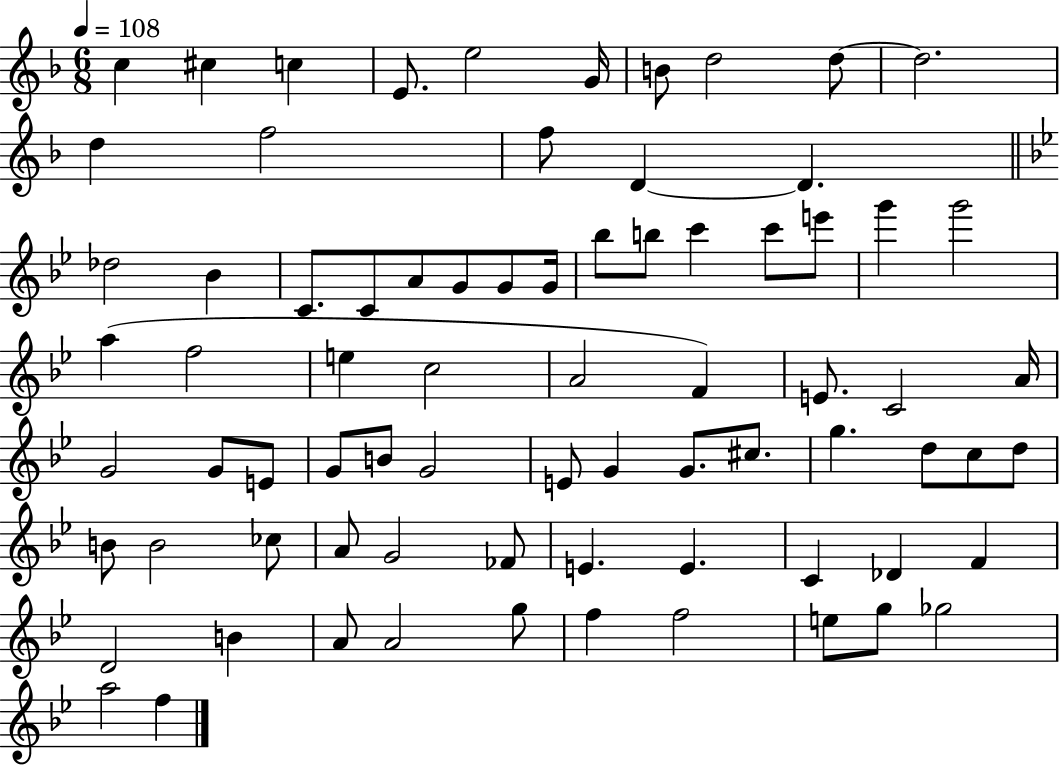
C5/q C#5/q C5/q E4/e. E5/h G4/s B4/e D5/h D5/e D5/h. D5/q F5/h F5/e D4/q D4/q. Db5/h Bb4/q C4/e. C4/e A4/e G4/e G4/e G4/s Bb5/e B5/e C6/q C6/e E6/e G6/q G6/h A5/q F5/h E5/q C5/h A4/h F4/q E4/e. C4/h A4/s G4/h G4/e E4/e G4/e B4/e G4/h E4/e G4/q G4/e. C#5/e. G5/q. D5/e C5/e D5/e B4/e B4/h Cb5/e A4/e G4/h Fb4/e E4/q. E4/q. C4/q Db4/q F4/q D4/h B4/q A4/e A4/h G5/e F5/q F5/h E5/e G5/e Gb5/h A5/h F5/q